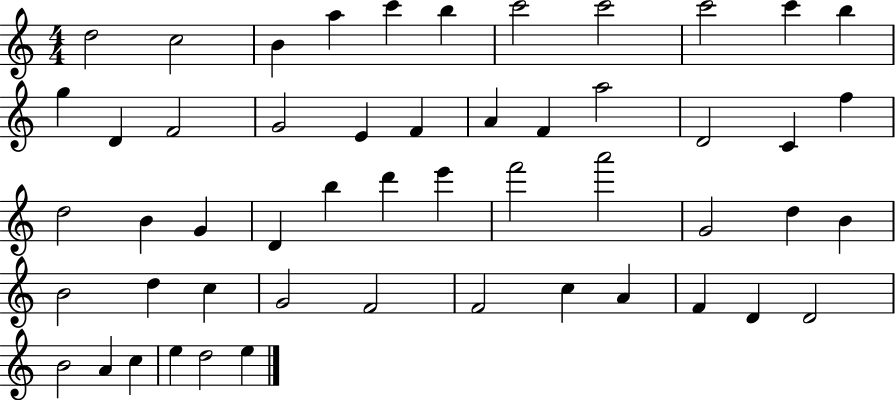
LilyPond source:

{
  \clef treble
  \numericTimeSignature
  \time 4/4
  \key c \major
  d''2 c''2 | b'4 a''4 c'''4 b''4 | c'''2 c'''2 | c'''2 c'''4 b''4 | \break g''4 d'4 f'2 | g'2 e'4 f'4 | a'4 f'4 a''2 | d'2 c'4 f''4 | \break d''2 b'4 g'4 | d'4 b''4 d'''4 e'''4 | f'''2 a'''2 | g'2 d''4 b'4 | \break b'2 d''4 c''4 | g'2 f'2 | f'2 c''4 a'4 | f'4 d'4 d'2 | \break b'2 a'4 c''4 | e''4 d''2 e''4 | \bar "|."
}